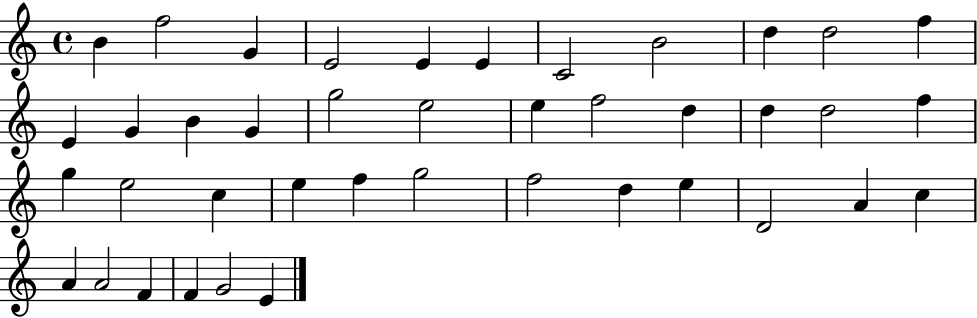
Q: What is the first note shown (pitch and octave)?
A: B4